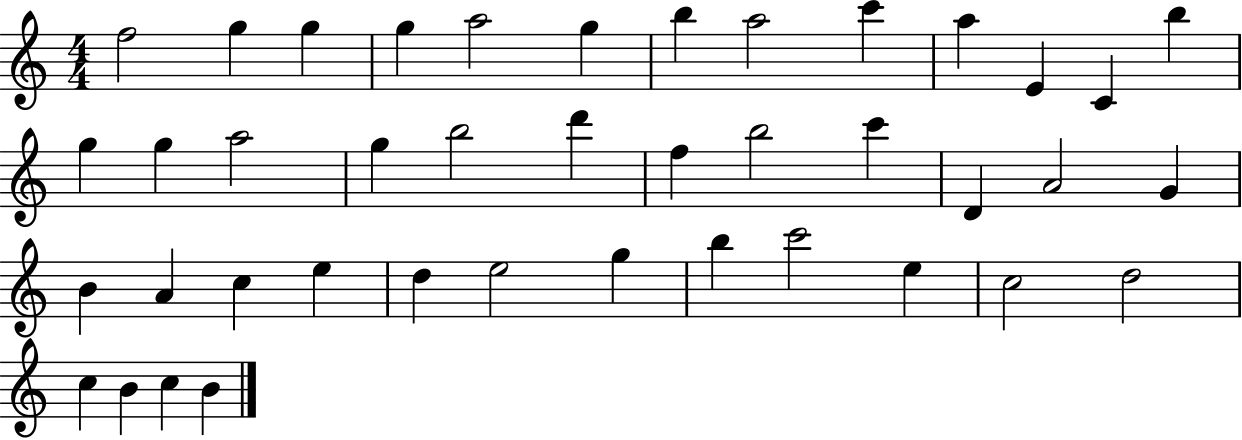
X:1
T:
M:4/4
L:1/8
K:C
f4 g2 g2 | g2 a4 g2 | b2 a4 c'2 | a2 E2 C2 b2 |
g2 g2 a4 | g2 b4 d'2 | f2 b4 c'2 | D2 A4 G2 |
B2 A2 c2 e2 | d2 e4 g2 | b2 c'4 e2 | c4 d4 |
c2 B2 c2 B2 |]